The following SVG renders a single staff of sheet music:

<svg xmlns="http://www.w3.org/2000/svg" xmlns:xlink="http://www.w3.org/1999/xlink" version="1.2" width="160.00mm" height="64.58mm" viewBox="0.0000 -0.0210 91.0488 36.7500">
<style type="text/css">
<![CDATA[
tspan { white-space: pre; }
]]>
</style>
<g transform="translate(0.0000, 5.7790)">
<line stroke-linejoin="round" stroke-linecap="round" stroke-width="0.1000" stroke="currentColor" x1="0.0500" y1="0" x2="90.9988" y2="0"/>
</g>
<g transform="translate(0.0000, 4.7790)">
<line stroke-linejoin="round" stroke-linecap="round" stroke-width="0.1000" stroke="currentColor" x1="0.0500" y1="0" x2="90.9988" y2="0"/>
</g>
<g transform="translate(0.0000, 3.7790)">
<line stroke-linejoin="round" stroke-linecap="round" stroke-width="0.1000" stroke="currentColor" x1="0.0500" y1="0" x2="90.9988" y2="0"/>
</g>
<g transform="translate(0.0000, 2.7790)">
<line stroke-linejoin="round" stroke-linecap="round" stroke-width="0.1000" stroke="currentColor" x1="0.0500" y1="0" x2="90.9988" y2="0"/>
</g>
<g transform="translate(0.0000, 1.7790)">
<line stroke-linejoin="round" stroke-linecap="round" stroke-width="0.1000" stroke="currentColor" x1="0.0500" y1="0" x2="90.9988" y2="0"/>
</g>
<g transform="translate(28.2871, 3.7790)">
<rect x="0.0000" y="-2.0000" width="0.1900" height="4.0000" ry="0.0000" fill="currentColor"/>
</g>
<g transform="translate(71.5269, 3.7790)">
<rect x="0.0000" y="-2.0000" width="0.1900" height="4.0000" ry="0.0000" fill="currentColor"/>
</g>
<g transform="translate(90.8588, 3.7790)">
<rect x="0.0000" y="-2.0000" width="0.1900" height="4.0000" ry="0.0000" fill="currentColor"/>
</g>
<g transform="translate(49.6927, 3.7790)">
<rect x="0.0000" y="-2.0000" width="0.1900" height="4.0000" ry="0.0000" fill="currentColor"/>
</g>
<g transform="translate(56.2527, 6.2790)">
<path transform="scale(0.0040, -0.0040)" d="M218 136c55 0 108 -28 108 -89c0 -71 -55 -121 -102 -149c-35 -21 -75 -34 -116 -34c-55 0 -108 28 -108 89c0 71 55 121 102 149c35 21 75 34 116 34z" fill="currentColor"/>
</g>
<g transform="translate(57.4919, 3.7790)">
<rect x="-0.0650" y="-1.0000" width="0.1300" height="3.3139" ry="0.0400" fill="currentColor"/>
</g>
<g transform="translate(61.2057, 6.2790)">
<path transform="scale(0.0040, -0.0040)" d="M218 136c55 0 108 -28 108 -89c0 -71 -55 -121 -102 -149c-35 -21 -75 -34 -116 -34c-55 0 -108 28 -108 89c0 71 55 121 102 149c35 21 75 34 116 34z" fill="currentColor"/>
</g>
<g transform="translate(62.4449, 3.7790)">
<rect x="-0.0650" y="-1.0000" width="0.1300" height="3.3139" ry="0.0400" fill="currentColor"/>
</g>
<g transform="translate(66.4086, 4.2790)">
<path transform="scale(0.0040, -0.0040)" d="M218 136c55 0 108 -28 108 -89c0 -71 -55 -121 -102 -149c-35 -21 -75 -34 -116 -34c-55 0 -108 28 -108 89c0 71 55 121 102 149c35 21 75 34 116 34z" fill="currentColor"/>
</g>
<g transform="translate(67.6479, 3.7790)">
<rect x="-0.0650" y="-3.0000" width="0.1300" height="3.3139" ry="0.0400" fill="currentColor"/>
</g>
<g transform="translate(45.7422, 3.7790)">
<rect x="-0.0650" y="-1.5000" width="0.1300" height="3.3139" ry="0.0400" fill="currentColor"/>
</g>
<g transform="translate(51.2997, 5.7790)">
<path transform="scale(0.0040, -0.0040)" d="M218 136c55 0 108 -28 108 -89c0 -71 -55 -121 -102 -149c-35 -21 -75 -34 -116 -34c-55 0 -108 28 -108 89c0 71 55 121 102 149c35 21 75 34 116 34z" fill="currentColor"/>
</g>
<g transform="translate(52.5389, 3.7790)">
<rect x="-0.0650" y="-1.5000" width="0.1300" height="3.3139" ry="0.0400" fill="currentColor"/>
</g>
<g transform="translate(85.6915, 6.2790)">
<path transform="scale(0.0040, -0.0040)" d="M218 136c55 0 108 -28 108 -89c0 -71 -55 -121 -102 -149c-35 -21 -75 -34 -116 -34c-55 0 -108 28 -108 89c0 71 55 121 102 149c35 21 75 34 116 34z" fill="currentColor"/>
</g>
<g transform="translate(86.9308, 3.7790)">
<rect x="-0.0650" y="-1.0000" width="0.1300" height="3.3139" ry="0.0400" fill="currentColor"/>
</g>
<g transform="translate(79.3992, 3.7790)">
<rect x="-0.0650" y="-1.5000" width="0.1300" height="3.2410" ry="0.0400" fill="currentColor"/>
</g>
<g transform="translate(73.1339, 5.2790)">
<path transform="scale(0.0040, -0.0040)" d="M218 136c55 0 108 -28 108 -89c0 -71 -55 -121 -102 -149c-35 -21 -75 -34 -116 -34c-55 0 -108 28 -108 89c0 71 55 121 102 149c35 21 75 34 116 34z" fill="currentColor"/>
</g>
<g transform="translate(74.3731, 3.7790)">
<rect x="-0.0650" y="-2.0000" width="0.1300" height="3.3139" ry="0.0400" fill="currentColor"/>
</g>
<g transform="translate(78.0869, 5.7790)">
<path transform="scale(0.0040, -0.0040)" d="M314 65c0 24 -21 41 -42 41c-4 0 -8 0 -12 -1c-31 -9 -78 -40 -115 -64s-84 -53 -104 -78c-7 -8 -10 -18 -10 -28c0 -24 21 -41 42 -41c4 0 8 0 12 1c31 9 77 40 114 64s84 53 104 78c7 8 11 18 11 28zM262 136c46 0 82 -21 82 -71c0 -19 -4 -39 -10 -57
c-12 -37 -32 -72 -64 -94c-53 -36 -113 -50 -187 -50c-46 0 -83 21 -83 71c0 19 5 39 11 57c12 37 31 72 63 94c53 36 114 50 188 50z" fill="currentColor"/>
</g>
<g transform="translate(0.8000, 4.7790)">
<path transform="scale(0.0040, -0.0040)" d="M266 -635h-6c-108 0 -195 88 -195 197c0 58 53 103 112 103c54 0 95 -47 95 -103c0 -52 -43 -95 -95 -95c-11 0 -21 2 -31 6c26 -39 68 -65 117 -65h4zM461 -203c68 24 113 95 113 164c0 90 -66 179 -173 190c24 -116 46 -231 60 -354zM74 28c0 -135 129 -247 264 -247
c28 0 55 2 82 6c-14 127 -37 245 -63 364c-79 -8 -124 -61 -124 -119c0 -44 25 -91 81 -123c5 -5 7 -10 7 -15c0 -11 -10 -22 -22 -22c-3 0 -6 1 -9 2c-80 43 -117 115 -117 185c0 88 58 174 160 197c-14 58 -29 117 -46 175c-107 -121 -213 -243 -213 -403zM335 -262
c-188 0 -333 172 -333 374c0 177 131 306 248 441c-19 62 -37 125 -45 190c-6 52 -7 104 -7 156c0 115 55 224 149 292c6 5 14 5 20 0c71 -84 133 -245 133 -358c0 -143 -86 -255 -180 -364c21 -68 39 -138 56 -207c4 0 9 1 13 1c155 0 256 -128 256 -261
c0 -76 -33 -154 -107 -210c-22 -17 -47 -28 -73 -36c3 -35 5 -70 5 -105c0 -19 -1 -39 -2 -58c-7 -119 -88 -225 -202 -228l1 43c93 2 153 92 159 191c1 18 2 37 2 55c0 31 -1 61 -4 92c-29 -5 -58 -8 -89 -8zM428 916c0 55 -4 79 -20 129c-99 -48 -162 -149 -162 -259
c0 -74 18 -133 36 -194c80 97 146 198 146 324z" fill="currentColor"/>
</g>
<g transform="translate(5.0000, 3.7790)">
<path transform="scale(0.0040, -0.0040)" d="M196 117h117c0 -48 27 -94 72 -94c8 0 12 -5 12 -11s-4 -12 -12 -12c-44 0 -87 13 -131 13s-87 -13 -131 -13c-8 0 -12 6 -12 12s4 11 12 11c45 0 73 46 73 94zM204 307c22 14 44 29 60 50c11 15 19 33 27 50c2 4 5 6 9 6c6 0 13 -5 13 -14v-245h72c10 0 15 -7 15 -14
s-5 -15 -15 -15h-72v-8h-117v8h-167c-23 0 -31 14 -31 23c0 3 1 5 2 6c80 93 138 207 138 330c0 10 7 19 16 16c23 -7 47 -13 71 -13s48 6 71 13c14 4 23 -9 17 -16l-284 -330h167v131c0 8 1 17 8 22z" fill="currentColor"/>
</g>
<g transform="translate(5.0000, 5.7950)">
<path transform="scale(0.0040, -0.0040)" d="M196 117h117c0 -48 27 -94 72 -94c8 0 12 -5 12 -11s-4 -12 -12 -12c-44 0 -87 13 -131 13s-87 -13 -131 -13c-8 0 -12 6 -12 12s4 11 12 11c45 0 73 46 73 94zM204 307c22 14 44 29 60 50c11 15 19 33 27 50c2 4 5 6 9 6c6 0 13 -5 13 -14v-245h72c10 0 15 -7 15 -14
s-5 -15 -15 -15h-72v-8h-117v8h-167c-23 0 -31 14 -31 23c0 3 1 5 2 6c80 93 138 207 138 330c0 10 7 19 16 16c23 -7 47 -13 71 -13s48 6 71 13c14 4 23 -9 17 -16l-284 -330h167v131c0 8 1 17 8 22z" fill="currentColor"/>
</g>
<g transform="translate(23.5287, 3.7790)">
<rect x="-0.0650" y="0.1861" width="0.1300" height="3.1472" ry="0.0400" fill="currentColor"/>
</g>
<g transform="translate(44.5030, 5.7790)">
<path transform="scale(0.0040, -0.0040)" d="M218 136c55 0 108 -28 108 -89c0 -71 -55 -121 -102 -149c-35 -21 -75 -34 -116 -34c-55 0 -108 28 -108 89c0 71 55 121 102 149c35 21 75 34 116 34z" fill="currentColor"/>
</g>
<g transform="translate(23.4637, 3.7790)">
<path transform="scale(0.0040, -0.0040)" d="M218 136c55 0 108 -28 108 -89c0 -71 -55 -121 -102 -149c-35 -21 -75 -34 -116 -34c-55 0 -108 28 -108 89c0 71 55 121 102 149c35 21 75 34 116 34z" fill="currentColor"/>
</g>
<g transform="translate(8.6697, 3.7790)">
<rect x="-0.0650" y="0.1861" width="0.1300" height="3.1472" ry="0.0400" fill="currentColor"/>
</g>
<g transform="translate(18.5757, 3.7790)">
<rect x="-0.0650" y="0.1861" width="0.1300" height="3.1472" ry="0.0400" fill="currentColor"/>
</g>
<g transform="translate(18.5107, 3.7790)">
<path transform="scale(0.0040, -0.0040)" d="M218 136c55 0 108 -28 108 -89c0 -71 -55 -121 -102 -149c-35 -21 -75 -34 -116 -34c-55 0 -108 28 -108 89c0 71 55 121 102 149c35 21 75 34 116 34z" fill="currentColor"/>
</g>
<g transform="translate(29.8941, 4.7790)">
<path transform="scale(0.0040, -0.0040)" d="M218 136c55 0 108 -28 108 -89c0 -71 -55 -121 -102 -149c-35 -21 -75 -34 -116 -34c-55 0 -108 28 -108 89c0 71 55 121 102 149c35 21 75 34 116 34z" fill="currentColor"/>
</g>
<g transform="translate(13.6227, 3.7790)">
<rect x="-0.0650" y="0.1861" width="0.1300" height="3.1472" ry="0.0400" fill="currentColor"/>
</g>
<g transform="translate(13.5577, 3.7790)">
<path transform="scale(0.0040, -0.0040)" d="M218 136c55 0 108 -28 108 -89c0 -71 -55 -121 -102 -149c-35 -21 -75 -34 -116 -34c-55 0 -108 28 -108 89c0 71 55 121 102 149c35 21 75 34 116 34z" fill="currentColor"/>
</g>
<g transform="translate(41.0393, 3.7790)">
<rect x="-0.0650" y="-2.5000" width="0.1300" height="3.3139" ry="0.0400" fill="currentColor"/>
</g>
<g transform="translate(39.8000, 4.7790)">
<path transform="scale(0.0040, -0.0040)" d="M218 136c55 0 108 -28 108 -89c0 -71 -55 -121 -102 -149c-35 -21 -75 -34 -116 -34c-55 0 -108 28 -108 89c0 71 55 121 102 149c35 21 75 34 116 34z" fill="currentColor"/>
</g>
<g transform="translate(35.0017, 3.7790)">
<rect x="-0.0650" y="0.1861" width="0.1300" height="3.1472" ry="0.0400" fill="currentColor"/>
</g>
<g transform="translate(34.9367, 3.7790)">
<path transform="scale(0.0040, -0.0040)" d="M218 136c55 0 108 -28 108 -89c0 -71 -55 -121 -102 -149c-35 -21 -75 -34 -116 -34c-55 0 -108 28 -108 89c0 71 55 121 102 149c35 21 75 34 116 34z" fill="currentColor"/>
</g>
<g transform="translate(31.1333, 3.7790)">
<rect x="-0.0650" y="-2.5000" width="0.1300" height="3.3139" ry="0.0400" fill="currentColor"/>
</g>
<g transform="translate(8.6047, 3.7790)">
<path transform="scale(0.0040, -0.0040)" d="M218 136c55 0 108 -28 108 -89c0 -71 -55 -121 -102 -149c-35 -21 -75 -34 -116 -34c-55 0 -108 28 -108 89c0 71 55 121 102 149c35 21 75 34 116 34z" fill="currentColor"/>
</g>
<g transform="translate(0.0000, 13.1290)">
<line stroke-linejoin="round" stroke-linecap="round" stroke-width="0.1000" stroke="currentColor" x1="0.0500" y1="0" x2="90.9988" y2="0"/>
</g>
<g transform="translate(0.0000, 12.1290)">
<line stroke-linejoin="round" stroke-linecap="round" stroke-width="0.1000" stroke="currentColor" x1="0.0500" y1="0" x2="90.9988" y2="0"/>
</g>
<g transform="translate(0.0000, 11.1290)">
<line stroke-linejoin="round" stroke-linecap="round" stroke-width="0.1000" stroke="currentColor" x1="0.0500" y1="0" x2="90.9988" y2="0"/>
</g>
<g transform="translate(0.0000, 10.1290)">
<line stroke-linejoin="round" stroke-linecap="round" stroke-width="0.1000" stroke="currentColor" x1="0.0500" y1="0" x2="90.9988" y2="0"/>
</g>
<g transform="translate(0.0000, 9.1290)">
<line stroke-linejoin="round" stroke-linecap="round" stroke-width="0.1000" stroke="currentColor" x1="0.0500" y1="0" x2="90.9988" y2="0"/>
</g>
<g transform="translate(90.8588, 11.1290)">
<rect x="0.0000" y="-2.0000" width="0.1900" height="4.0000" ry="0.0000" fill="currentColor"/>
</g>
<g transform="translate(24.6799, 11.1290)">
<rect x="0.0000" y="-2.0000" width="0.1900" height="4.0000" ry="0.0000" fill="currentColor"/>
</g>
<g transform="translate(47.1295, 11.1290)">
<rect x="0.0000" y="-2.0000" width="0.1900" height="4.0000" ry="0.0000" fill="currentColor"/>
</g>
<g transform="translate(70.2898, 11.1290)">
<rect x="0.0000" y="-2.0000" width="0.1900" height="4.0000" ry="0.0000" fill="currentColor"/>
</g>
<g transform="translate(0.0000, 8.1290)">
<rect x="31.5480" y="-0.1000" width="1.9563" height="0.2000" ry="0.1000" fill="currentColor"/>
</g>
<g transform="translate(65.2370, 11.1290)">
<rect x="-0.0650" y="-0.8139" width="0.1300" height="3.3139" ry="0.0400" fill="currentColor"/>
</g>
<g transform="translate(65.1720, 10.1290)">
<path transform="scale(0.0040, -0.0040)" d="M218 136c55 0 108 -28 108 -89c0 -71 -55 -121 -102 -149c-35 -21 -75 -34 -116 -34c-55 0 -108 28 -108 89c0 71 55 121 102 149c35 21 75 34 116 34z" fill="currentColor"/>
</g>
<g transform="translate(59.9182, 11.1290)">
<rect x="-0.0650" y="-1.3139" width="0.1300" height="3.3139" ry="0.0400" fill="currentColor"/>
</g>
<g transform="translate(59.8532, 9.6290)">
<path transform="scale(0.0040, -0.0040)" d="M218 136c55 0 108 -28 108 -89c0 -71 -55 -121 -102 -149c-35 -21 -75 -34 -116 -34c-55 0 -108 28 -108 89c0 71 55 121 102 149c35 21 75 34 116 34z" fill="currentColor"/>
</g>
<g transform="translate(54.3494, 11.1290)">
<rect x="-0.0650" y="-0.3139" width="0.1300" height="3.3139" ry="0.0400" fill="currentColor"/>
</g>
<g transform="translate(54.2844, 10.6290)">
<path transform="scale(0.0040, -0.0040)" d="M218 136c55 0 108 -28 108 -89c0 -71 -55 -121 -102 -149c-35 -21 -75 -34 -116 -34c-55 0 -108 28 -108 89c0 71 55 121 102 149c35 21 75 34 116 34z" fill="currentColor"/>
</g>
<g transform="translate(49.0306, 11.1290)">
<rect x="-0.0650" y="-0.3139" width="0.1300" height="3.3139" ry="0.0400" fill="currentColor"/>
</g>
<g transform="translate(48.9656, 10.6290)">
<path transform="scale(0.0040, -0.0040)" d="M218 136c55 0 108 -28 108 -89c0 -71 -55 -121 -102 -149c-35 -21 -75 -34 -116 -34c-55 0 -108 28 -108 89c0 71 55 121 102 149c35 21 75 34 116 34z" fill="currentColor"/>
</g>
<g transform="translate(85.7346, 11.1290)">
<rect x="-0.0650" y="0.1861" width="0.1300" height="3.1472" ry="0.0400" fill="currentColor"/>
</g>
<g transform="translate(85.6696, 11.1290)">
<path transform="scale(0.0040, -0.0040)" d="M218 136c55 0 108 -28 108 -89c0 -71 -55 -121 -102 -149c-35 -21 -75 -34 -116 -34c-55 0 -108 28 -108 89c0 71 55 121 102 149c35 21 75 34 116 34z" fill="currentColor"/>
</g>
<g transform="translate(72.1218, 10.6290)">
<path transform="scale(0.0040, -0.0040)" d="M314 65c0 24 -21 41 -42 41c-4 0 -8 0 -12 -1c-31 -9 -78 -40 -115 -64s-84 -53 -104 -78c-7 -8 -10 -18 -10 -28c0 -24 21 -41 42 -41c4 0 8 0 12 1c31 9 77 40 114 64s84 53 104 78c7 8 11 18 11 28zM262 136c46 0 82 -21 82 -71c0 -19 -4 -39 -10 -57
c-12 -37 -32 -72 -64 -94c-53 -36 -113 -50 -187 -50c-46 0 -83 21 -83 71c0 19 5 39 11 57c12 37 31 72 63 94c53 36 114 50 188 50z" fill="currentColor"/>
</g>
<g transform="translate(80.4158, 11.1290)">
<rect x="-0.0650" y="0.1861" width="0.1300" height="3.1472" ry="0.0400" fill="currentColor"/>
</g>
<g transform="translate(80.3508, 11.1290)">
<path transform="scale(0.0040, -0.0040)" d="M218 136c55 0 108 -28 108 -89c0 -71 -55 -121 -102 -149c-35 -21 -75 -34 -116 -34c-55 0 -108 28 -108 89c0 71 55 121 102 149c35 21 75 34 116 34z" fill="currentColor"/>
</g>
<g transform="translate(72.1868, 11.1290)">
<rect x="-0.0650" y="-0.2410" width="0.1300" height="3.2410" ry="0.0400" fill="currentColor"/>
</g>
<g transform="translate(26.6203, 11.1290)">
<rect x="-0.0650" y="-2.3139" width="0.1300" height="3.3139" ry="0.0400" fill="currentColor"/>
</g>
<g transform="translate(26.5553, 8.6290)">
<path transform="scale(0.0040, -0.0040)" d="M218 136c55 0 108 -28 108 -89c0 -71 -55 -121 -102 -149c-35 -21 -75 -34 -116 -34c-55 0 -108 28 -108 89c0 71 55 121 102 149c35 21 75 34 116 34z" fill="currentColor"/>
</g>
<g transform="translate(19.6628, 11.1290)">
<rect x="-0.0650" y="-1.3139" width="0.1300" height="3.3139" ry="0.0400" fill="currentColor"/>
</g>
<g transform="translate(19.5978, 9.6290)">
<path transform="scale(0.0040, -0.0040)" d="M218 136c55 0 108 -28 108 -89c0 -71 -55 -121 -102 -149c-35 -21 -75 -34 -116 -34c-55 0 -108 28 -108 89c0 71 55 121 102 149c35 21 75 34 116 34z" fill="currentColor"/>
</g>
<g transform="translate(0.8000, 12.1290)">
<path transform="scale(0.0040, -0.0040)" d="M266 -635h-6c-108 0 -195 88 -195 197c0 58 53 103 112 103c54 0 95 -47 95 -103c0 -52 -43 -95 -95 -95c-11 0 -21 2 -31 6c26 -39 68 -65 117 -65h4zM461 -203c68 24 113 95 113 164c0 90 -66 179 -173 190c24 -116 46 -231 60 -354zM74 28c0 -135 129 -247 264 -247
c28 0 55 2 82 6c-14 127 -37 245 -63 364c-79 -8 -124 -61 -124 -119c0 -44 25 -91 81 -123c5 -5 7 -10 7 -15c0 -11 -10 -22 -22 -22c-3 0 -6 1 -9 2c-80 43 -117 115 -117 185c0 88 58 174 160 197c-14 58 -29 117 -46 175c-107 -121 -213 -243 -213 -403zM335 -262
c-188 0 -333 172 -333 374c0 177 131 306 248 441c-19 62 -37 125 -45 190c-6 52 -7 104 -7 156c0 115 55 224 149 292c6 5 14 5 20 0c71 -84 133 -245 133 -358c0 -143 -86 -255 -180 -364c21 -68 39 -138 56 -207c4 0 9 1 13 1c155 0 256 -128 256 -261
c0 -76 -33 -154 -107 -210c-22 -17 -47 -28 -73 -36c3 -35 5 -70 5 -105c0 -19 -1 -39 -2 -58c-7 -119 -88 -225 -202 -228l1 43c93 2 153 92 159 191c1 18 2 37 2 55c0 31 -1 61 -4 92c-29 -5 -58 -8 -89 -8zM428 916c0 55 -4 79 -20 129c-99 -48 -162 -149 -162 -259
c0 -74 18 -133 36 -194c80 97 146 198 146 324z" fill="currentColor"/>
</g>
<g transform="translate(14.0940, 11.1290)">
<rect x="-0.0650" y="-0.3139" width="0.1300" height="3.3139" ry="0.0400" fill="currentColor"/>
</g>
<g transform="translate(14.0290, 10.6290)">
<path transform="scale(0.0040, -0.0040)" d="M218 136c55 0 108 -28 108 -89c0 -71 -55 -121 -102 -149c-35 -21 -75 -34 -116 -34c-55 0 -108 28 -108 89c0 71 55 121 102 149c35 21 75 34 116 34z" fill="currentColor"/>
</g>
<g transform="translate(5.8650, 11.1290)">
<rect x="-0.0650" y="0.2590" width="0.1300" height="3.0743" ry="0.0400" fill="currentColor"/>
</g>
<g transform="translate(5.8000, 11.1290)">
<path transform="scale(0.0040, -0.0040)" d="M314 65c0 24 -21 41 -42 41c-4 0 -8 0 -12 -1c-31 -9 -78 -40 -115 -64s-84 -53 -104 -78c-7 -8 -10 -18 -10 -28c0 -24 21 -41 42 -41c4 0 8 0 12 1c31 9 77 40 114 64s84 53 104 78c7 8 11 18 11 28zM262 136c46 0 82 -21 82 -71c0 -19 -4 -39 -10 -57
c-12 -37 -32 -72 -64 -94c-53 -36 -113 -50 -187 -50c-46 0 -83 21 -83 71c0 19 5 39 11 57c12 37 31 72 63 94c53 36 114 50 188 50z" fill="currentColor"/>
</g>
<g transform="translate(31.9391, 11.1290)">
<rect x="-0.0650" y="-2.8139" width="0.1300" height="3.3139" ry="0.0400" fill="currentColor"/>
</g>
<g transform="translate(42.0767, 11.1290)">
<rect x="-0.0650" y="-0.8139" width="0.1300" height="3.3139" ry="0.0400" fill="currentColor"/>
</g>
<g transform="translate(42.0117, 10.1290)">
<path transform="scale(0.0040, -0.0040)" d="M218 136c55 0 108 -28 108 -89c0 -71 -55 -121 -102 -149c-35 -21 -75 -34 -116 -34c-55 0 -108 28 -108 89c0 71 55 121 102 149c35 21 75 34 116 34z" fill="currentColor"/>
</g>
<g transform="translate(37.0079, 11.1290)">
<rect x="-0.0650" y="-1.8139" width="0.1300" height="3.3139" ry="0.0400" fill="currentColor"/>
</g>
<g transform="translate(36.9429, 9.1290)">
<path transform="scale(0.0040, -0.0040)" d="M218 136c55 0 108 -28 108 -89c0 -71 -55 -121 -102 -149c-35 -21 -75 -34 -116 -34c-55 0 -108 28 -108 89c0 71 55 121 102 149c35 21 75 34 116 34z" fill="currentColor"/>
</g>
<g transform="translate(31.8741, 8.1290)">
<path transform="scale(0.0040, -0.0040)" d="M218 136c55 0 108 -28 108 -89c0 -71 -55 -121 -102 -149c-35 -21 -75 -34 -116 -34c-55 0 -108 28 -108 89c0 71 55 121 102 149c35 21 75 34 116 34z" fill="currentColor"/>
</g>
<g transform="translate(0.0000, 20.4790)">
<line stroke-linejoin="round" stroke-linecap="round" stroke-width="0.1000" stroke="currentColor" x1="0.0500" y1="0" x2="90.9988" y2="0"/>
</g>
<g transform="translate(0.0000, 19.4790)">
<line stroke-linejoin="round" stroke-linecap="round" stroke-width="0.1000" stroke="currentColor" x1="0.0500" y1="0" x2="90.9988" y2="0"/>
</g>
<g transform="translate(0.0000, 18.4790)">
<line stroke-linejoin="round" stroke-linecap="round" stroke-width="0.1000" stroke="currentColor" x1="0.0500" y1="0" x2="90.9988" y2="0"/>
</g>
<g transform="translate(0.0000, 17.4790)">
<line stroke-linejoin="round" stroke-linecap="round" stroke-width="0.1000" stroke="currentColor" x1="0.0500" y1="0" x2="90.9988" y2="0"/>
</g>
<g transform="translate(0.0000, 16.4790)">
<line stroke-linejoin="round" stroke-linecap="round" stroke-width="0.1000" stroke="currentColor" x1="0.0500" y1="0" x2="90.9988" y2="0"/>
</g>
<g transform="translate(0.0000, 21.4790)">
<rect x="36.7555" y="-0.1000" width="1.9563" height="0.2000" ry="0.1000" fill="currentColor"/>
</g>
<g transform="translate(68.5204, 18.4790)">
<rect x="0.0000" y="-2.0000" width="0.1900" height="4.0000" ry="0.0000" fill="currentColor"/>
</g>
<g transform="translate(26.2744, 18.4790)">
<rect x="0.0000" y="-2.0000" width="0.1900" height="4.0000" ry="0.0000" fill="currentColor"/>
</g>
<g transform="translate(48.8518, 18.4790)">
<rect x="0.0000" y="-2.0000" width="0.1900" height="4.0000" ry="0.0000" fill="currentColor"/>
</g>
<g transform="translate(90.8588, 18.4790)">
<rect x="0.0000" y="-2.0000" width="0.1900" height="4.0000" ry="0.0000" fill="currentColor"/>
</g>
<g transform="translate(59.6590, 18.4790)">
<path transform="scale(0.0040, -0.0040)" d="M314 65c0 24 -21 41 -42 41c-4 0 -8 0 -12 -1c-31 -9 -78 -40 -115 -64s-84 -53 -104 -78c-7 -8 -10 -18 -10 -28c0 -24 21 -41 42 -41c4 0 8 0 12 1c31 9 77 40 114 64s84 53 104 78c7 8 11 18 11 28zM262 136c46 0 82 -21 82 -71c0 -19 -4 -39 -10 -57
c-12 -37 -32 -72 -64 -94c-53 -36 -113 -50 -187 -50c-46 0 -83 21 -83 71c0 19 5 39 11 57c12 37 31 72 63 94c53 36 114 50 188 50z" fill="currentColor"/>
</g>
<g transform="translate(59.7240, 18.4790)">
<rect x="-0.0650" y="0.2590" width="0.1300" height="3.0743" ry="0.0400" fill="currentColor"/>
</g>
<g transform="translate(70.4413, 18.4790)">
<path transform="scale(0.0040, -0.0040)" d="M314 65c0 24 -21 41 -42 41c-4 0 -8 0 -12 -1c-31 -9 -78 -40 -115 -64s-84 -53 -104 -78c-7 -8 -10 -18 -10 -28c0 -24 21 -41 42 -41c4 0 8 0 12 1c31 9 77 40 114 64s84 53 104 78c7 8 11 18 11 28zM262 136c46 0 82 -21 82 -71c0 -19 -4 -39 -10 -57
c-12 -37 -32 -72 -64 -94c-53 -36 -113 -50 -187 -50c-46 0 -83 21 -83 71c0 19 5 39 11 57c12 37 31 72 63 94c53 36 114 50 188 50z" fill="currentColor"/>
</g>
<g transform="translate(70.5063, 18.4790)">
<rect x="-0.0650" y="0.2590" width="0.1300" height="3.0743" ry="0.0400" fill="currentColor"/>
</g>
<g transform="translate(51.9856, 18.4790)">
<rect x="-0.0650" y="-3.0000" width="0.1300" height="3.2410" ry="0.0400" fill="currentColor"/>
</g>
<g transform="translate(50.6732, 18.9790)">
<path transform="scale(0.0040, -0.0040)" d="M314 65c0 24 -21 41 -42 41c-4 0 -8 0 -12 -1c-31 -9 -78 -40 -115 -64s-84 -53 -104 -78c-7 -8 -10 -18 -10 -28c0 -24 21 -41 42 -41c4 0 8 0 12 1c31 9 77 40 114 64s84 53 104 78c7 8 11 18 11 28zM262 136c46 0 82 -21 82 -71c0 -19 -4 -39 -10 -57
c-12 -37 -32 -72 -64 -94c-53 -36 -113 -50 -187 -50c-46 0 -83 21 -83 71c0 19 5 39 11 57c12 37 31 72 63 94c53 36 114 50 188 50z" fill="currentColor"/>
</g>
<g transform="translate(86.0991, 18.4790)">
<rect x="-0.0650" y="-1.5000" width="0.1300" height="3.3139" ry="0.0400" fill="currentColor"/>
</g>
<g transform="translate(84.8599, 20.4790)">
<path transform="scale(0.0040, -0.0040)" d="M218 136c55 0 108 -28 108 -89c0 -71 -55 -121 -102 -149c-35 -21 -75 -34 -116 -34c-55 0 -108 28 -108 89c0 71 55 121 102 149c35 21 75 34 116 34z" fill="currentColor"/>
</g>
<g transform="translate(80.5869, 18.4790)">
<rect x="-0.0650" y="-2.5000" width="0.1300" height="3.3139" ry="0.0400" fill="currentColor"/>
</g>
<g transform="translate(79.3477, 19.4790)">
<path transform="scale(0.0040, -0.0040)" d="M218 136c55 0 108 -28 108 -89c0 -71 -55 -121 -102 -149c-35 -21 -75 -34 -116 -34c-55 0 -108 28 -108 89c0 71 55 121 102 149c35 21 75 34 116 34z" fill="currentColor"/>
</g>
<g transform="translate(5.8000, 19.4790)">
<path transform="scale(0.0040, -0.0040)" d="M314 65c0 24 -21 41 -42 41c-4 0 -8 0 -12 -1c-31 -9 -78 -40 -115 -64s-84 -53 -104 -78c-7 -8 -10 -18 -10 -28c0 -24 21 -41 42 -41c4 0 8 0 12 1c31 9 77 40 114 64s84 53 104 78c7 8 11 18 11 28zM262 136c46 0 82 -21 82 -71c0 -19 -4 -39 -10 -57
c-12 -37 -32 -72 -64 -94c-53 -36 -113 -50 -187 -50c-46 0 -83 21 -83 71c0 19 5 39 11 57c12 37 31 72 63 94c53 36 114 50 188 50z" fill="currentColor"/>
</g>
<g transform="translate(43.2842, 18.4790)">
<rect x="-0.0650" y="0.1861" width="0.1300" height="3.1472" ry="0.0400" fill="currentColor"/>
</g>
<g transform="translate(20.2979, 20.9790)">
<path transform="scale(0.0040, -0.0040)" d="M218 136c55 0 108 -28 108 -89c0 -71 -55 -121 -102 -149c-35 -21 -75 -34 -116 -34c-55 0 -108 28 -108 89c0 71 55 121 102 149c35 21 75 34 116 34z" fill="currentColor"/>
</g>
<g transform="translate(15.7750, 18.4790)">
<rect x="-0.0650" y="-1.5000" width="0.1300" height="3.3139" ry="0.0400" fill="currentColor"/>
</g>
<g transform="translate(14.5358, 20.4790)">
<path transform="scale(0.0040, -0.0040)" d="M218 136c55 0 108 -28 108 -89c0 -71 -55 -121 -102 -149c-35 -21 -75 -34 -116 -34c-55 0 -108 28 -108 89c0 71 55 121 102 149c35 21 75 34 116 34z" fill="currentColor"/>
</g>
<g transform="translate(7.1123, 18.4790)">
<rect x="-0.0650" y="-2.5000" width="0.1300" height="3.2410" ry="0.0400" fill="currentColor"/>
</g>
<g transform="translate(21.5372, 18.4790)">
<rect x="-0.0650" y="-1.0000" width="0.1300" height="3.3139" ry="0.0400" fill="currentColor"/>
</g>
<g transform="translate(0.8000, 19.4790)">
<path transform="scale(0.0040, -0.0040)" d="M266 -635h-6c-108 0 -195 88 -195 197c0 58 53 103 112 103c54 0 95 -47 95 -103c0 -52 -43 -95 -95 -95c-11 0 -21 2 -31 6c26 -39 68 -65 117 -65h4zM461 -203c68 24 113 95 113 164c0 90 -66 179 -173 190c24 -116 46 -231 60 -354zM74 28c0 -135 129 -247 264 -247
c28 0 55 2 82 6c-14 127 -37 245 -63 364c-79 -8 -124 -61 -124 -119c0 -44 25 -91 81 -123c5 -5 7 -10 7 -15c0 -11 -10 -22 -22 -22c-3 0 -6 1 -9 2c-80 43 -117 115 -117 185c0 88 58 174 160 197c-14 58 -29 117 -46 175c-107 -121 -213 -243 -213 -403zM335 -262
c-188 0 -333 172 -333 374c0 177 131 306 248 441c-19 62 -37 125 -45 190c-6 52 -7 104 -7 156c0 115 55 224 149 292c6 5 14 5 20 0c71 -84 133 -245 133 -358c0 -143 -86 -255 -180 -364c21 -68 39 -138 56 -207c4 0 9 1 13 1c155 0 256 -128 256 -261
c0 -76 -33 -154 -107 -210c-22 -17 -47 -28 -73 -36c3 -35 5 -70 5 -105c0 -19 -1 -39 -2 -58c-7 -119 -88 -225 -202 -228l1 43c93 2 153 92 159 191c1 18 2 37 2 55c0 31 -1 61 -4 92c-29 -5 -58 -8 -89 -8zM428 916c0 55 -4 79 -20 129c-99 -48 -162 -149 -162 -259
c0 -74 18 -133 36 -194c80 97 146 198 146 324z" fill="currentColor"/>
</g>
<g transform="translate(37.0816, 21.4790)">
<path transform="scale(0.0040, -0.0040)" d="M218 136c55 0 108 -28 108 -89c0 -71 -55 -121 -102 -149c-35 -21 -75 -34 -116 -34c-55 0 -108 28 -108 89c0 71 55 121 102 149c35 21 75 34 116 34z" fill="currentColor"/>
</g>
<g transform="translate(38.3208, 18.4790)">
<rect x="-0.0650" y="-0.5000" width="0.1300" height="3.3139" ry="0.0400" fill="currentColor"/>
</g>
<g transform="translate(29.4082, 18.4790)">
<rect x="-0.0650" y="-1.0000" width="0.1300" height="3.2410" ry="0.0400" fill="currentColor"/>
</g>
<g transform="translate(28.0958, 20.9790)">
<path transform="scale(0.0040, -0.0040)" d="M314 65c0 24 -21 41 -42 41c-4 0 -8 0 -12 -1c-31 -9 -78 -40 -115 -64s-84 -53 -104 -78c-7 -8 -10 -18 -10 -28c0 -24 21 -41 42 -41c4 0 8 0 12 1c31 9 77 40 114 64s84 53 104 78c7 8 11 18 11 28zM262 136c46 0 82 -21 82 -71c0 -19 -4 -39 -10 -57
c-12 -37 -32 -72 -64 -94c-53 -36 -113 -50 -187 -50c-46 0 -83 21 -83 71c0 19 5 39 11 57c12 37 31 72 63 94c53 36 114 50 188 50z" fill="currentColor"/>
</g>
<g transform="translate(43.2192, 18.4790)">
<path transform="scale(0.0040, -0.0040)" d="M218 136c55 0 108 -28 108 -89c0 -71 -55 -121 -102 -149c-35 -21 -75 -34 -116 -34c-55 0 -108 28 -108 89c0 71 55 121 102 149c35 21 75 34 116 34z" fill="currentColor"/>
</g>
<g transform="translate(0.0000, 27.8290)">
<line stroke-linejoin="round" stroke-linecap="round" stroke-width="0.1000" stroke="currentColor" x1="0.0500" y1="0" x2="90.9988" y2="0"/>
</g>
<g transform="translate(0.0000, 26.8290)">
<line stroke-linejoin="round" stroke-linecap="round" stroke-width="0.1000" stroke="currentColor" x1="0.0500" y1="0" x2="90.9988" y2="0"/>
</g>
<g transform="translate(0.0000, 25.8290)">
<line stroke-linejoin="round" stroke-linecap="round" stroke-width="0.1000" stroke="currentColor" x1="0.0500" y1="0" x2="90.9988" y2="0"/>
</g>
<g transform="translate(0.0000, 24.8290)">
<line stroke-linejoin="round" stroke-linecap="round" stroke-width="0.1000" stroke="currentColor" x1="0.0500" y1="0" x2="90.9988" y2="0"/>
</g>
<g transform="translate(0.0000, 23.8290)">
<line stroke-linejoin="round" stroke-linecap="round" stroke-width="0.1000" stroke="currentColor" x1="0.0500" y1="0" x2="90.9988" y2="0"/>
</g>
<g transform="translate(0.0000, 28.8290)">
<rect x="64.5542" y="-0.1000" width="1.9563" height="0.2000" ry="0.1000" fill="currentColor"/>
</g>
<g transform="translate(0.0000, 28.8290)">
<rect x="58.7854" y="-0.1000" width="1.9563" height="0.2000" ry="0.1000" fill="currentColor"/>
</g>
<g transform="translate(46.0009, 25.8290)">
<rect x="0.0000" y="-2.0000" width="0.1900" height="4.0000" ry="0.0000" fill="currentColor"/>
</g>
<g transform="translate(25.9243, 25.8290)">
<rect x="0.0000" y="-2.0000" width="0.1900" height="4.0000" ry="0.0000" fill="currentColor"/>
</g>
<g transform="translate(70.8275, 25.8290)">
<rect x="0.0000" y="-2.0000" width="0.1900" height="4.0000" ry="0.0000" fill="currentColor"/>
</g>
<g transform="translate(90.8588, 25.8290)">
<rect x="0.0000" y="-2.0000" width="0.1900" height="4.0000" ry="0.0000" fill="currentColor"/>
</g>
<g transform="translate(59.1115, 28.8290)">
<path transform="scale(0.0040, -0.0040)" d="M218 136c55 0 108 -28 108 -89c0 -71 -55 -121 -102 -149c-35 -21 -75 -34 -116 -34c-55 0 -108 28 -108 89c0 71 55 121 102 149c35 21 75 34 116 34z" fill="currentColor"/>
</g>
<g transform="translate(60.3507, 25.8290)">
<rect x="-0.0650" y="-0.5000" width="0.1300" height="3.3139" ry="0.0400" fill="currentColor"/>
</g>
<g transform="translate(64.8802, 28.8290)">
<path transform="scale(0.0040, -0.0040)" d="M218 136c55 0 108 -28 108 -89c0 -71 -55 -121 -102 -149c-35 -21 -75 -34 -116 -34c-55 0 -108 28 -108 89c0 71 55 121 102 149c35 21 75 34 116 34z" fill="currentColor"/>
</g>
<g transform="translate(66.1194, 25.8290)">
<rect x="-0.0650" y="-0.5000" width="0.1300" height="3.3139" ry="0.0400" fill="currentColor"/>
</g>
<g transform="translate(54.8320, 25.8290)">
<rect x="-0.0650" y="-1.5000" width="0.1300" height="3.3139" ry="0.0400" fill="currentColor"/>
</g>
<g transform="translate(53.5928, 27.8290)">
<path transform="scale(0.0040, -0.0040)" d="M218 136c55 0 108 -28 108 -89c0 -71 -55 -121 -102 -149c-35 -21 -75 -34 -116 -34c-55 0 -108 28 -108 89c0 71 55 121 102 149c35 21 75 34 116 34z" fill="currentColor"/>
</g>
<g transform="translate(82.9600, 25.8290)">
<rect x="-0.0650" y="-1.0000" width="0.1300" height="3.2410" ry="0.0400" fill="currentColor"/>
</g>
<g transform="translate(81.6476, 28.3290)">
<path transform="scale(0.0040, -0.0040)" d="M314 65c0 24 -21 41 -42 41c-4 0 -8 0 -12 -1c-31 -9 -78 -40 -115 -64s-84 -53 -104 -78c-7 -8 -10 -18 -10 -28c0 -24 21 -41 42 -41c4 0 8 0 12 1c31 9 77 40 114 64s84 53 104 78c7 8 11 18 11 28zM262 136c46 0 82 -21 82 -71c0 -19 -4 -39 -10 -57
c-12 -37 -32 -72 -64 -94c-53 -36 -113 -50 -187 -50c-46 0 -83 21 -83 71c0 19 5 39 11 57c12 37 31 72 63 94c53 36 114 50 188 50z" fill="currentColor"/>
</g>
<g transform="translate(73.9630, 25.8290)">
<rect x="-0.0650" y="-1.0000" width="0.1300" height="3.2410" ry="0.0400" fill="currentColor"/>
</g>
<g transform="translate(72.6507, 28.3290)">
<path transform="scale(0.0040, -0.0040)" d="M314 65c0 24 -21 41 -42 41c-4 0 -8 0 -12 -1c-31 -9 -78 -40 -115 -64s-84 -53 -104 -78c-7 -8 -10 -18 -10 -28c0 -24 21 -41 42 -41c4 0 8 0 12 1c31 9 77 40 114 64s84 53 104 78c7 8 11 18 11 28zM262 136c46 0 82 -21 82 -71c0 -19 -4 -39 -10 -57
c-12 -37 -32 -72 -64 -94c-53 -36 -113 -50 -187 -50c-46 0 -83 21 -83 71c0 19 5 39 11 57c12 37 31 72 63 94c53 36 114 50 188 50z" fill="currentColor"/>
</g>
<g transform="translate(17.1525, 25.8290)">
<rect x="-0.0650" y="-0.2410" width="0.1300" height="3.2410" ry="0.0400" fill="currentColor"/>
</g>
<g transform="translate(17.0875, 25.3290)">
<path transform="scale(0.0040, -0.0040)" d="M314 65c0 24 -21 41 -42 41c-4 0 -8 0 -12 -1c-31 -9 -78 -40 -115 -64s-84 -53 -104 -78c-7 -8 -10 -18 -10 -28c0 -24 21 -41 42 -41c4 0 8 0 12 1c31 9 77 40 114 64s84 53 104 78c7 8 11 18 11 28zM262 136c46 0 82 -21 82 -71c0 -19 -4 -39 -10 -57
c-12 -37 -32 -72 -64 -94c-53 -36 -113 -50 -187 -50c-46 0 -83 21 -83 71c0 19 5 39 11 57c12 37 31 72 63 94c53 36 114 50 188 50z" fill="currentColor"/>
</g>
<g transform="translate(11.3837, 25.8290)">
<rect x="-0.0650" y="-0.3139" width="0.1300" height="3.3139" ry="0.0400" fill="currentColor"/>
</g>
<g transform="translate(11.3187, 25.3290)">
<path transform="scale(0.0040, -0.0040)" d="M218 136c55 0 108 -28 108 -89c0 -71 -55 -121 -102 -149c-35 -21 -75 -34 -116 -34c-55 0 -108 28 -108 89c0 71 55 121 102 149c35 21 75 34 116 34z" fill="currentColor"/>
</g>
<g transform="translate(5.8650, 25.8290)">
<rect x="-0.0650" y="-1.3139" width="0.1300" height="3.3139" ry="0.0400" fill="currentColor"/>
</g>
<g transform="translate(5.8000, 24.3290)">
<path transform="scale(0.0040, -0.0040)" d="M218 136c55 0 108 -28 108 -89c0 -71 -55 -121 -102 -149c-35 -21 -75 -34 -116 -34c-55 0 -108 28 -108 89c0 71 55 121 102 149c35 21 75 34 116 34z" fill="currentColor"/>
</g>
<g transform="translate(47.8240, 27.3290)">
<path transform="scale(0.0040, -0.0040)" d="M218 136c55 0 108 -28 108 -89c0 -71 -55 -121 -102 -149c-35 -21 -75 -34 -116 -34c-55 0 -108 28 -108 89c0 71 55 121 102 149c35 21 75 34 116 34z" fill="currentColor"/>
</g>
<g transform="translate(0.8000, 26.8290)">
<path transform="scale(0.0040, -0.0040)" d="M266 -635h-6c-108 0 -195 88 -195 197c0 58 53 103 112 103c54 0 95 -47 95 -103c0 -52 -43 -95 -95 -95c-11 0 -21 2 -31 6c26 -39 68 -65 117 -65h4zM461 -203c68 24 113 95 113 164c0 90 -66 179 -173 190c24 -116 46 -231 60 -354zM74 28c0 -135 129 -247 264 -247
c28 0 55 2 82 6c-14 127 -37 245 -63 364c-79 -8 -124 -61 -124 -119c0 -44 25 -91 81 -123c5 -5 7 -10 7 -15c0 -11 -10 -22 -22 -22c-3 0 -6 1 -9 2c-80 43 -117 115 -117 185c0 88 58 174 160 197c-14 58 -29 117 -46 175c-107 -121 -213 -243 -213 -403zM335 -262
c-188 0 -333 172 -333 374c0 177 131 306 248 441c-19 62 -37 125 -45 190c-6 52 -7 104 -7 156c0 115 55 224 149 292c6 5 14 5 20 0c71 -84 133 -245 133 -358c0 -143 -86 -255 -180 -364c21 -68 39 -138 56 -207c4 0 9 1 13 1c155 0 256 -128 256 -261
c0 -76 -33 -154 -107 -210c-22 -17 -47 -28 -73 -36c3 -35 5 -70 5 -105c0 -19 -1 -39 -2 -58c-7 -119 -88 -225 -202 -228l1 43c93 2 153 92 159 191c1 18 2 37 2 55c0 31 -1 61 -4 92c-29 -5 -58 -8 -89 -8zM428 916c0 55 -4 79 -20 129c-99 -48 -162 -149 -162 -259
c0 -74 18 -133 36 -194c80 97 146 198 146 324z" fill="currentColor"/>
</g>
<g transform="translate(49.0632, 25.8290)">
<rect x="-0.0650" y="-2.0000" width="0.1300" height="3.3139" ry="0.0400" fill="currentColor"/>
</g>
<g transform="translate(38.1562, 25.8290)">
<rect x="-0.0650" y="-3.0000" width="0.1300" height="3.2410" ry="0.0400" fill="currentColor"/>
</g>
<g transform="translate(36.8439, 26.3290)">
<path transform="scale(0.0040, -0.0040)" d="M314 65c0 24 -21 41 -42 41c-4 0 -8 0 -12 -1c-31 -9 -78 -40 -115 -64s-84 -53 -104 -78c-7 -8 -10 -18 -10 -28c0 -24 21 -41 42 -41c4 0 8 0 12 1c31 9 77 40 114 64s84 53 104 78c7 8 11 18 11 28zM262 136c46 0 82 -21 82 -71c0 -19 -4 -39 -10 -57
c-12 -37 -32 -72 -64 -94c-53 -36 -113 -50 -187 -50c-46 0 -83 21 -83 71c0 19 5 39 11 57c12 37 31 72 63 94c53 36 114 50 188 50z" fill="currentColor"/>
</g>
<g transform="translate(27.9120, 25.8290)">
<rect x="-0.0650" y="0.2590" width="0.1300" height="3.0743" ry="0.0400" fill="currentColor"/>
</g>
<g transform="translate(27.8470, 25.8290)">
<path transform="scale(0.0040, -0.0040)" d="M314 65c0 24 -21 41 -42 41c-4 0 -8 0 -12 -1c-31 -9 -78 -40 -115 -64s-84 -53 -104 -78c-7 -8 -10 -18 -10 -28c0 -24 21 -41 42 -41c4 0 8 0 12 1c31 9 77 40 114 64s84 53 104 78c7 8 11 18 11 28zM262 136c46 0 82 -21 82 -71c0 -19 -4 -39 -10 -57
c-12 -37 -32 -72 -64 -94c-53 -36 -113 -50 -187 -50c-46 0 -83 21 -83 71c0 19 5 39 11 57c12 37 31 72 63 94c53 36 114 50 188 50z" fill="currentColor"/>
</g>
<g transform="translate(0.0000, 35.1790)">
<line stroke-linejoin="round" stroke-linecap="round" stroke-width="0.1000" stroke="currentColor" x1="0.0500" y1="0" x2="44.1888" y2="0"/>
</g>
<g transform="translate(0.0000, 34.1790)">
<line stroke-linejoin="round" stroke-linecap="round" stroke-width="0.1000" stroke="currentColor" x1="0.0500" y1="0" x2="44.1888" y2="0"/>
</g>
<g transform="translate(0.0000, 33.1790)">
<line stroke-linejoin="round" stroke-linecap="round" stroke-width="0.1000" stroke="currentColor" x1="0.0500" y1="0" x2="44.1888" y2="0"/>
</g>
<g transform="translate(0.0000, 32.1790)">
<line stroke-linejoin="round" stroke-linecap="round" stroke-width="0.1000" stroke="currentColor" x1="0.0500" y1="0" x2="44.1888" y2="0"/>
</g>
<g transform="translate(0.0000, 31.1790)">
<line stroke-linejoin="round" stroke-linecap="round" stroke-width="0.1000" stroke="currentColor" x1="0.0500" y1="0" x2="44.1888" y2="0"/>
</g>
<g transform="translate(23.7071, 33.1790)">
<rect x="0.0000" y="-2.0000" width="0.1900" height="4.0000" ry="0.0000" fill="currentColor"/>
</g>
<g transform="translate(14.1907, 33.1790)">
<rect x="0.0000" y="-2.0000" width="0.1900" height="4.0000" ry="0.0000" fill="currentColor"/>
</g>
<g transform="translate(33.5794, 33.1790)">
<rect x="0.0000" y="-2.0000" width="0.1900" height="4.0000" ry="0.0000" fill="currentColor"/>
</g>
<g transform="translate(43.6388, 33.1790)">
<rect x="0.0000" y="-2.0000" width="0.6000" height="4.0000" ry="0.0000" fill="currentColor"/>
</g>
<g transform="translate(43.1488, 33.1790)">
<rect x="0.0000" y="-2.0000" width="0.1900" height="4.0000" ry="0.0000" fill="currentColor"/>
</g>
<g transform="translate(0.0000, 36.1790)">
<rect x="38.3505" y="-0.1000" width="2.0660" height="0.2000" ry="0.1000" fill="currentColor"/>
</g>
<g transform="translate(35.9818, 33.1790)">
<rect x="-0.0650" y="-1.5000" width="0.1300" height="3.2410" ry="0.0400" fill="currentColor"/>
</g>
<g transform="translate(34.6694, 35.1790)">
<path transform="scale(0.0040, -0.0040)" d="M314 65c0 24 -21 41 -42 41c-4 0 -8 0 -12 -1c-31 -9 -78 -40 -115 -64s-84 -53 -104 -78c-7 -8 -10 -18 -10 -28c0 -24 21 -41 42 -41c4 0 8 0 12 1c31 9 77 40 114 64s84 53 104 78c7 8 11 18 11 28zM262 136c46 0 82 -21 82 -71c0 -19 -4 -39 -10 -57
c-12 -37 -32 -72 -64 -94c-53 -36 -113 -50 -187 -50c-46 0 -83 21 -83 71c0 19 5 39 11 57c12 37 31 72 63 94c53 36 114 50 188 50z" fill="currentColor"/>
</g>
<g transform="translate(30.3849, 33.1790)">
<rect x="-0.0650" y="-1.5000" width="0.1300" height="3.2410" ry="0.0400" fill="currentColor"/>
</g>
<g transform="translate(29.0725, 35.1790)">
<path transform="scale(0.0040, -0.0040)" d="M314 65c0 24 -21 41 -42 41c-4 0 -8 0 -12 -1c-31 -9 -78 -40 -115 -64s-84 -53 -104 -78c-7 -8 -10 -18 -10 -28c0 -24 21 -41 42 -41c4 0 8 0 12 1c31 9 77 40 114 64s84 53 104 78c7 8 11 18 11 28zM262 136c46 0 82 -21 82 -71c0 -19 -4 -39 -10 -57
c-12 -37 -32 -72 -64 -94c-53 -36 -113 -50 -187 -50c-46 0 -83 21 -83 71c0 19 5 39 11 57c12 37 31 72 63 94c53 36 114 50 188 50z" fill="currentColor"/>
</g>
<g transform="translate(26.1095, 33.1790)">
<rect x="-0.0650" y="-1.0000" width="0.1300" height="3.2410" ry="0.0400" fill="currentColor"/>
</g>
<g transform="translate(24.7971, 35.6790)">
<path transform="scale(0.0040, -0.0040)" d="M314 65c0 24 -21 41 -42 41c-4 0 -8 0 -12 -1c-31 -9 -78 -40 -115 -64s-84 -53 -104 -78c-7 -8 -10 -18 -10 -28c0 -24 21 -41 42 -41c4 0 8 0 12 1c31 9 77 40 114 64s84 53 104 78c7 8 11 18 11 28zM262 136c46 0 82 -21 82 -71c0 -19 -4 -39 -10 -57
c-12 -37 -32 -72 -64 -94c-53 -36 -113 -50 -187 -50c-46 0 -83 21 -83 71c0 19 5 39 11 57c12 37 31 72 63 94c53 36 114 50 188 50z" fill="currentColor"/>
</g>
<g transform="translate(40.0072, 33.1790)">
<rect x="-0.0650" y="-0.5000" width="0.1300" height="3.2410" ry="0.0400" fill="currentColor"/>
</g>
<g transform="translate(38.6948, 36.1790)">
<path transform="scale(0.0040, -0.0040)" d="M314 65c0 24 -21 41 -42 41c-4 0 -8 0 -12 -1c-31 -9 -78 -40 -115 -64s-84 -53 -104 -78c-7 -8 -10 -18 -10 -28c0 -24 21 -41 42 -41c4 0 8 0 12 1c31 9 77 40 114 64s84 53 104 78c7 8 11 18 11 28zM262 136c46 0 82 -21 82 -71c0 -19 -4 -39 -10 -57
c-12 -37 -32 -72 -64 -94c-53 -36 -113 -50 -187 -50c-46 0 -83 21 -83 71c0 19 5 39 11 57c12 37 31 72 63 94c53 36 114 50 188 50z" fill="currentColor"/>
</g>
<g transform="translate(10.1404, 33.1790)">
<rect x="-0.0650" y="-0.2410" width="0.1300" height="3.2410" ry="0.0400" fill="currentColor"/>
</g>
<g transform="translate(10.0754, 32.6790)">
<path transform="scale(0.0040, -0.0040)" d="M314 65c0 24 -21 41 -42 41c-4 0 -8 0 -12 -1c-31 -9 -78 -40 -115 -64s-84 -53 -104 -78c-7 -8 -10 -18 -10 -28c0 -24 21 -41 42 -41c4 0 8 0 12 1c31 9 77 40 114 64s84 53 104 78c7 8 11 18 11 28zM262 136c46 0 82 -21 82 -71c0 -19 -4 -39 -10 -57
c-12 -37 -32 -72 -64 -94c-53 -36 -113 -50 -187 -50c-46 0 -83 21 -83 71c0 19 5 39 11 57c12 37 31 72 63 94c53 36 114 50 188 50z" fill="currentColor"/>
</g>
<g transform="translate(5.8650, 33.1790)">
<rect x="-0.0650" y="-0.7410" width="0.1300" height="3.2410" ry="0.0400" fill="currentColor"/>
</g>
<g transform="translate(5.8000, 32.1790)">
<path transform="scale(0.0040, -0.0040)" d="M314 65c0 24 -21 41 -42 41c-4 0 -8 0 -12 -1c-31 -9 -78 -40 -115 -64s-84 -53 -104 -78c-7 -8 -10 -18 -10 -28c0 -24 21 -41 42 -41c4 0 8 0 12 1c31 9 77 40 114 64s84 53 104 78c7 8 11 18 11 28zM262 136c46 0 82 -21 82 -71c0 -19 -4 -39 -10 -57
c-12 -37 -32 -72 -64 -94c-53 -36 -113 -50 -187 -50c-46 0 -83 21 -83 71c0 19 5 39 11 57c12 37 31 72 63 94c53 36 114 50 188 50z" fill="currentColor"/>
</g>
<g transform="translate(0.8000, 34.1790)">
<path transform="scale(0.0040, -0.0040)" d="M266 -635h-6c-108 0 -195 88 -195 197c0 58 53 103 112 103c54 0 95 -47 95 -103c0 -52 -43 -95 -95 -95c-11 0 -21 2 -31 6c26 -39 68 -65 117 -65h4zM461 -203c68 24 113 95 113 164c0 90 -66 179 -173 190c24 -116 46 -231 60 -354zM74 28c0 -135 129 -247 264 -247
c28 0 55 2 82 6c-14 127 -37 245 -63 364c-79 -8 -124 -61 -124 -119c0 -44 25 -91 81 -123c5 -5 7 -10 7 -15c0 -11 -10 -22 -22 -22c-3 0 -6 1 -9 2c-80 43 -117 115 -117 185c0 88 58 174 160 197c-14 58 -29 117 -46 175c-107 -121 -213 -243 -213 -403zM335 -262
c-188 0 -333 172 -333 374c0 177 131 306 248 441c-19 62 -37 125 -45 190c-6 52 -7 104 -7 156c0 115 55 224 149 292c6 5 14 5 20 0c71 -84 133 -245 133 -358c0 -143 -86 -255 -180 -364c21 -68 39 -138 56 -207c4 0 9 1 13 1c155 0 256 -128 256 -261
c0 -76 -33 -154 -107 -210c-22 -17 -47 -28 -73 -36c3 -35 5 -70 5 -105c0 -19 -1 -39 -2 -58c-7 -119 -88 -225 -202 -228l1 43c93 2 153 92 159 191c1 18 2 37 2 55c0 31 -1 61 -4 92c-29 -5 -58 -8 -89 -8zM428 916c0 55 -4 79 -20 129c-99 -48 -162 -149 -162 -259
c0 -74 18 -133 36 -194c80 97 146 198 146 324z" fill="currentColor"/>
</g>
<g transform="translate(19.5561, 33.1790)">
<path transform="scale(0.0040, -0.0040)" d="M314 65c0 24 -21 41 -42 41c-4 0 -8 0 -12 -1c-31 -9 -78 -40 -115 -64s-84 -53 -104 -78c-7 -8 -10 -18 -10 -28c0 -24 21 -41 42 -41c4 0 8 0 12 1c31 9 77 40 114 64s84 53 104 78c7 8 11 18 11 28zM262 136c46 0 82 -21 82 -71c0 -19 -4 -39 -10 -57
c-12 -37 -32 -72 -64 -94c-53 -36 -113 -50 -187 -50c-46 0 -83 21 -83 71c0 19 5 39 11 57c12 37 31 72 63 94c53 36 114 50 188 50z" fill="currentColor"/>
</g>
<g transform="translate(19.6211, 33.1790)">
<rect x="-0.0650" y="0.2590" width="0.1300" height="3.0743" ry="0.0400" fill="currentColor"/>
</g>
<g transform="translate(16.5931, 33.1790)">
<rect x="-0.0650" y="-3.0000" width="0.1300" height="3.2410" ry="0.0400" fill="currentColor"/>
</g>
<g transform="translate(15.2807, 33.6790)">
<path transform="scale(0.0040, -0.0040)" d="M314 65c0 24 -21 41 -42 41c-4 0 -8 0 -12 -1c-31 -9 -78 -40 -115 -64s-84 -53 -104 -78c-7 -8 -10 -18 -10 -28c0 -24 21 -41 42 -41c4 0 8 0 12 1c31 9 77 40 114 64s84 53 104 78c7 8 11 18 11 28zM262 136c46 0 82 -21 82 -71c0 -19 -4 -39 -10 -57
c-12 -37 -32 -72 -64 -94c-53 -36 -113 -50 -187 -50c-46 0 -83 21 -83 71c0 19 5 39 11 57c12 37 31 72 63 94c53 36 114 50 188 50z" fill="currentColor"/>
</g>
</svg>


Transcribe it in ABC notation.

X:1
T:
M:4/4
L:1/8
K:C
B2 B2 B2 B2 | G2 B2 G2 E2 | E2 D2 D2 A2 | F2 E4 D2 |
B4 c2 e2 | g2 a2 f2 d2 | c2 c2 e2 d2 | c4 B2 B2 |
G4 E2 D2 | D4 C2 B2 | A4 B4 | B4 G2 E2 |
e2 c2 c4 | B4 A4 | F2 E2 C2 C2 | D4 D4 |
d4 c4 | A4 B4 | D4 E4 | E4 C4 |]